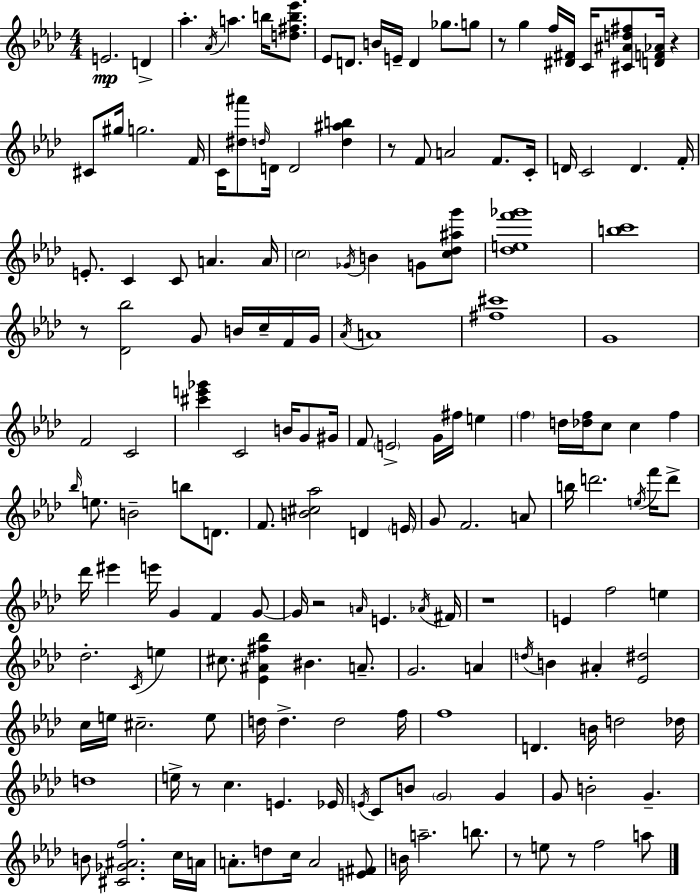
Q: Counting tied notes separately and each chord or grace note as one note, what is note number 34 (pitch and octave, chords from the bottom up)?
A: C4